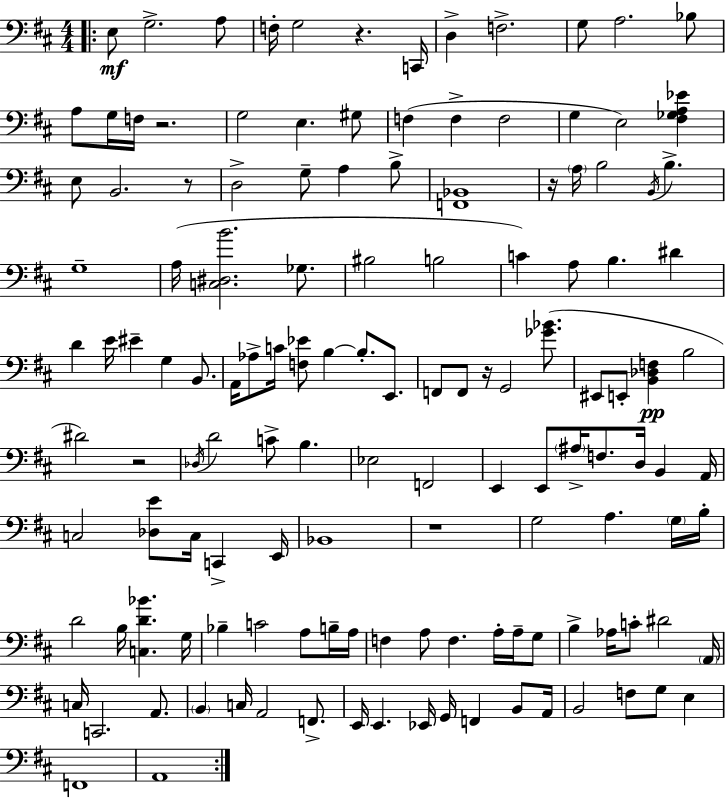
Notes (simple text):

E3/e G3/h. A3/e F3/s G3/h R/q. C2/s D3/q F3/h. G3/e A3/h. Bb3/e A3/e G3/s F3/s R/h. G3/h E3/q. G#3/e F3/q F3/q F3/h G3/q E3/h [F#3,Gb3,A3,Eb4]/q E3/e B2/h. R/e D3/h G3/e A3/q B3/e [F2,Bb2]/w R/s A3/s B3/h {B2/s} B3/q. G3/w A3/s [C3,D#3,B4]/h. Gb3/e. B#3/h B3/h C4/q A3/e B3/q. D#4/q D4/q E4/s E#4/q G3/q B2/e. A2/s Ab3/e C4/s [F3,Eb4]/e B3/q B3/e. E2/e. F2/e F2/e R/s G2/h [Gb4,Bb4]/e. E#2/e E2/e [B2,Db3,F3]/q B3/h D#4/h R/h {Db3/s} D4/h C4/e B3/q. Eb3/h F2/h E2/q E2/e A#3/s F3/e. D3/s B2/q A2/s C3/h [Db3,E4]/e C3/s C2/q E2/s Bb2/w R/w G3/h A3/q. G3/s B3/s D4/h B3/s [C3,D4,Bb4]/q. G3/s Bb3/q C4/h A3/e B3/s A3/s F3/q A3/e F3/q. A3/s A3/s G3/e B3/q Ab3/s C4/e D#4/h A2/s C3/s C2/h. A2/e. B2/q C3/s A2/h F2/e. E2/s E2/q. Eb2/s G2/s F2/q B2/e A2/s B2/h F3/e G3/e E3/q F2/w A2/w